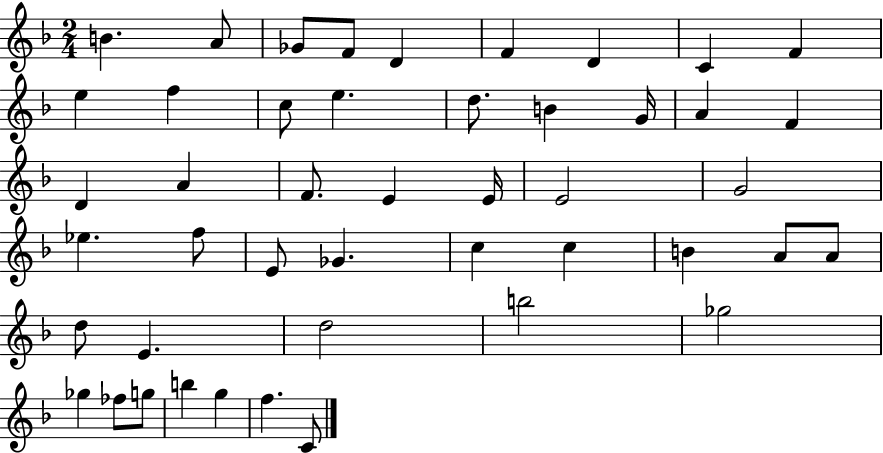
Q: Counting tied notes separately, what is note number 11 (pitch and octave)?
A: F5